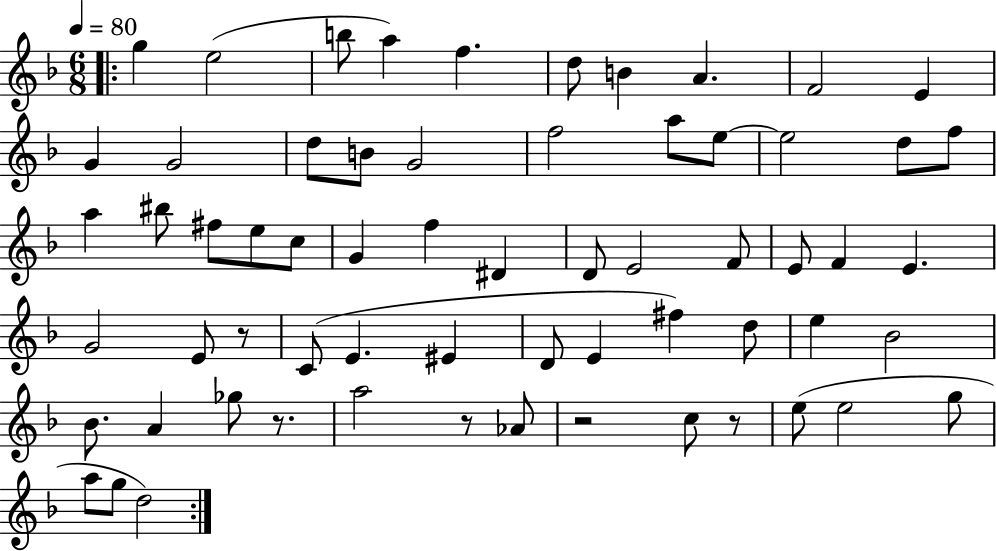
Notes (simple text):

G5/q E5/h B5/e A5/q F5/q. D5/e B4/q A4/q. F4/h E4/q G4/q G4/h D5/e B4/e G4/h F5/h A5/e E5/e E5/h D5/e F5/e A5/q B#5/e F#5/e E5/e C5/e G4/q F5/q D#4/q D4/e E4/h F4/e E4/e F4/q E4/q. G4/h E4/e R/e C4/e E4/q. E#4/q D4/e E4/q F#5/q D5/e E5/q Bb4/h Bb4/e. A4/q Gb5/e R/e. A5/h R/e Ab4/e R/h C5/e R/e E5/e E5/h G5/e A5/e G5/e D5/h